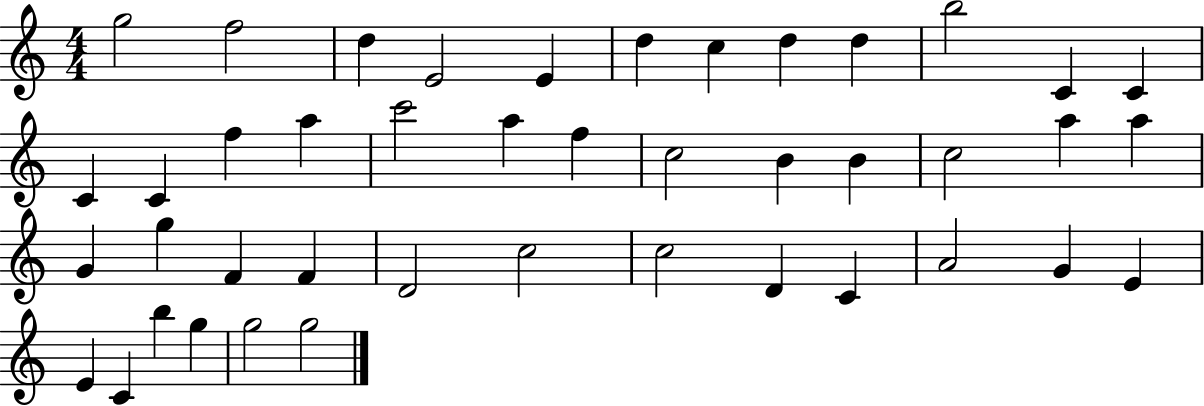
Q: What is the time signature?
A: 4/4